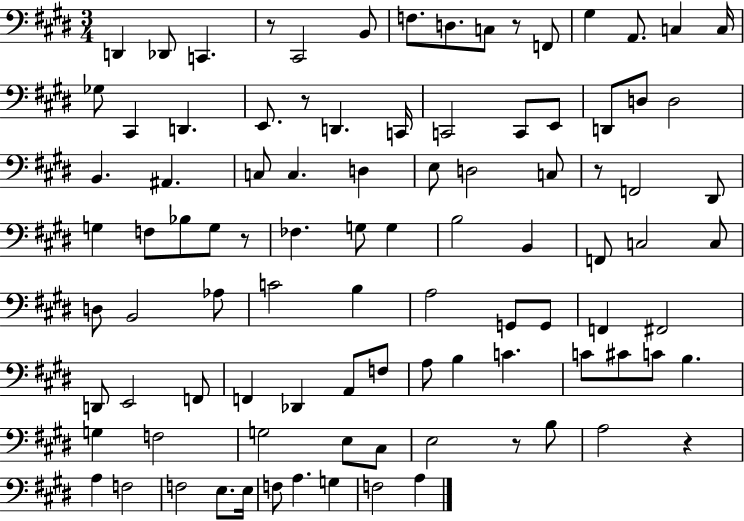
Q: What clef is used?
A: bass